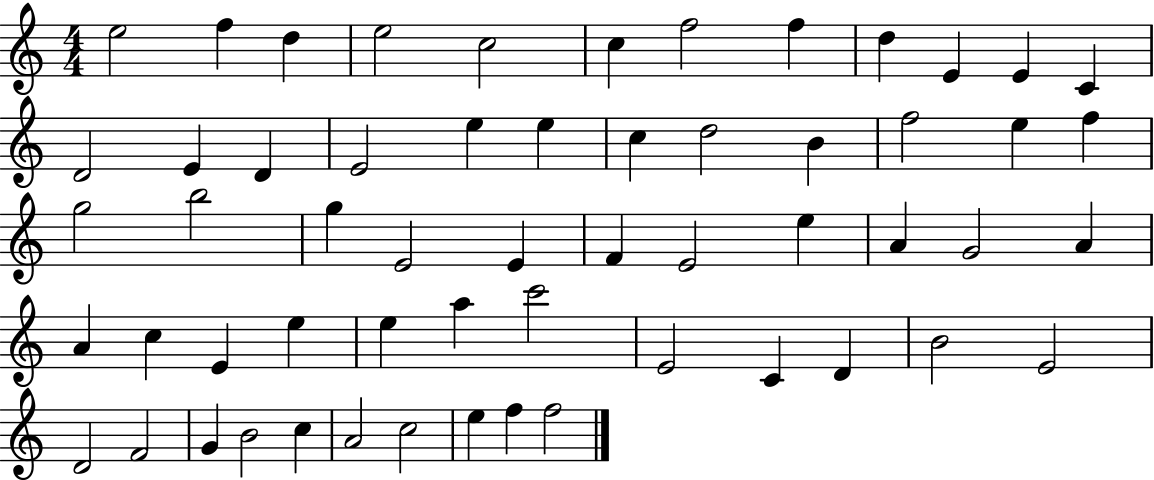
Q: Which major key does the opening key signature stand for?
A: C major